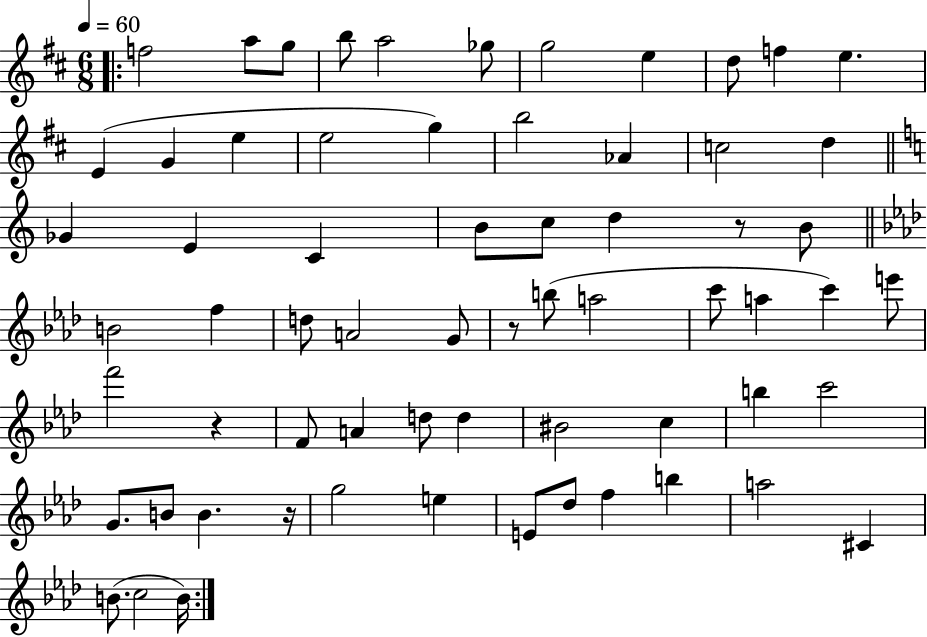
F5/h A5/e G5/e B5/e A5/h Gb5/e G5/h E5/q D5/e F5/q E5/q. E4/q G4/q E5/q E5/h G5/q B5/h Ab4/q C5/h D5/q Gb4/q E4/q C4/q B4/e C5/e D5/q R/e B4/e B4/h F5/q D5/e A4/h G4/e R/e B5/e A5/h C6/e A5/q C6/q E6/e F6/h R/q F4/e A4/q D5/e D5/q B#4/h C5/q B5/q C6/h G4/e. B4/e B4/q. R/s G5/h E5/q E4/e Db5/e F5/q B5/q A5/h C#4/q B4/e. C5/h B4/s